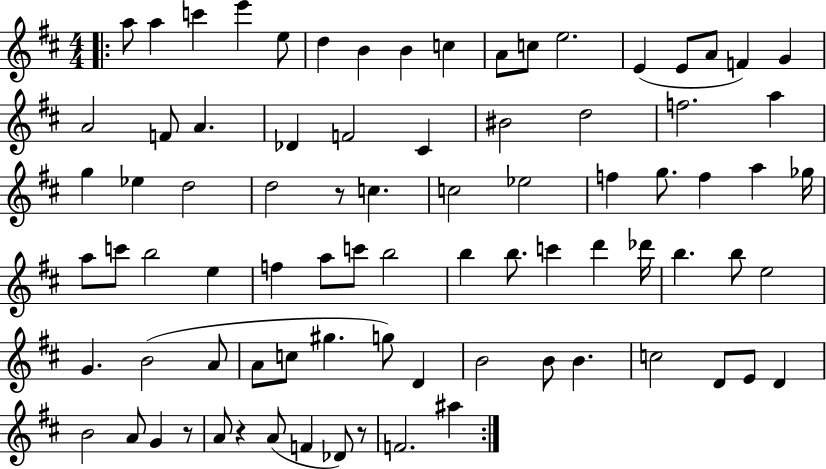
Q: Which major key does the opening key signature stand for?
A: D major